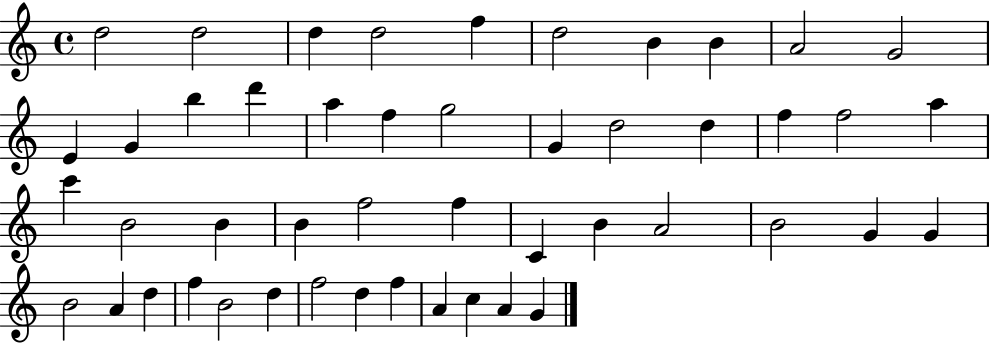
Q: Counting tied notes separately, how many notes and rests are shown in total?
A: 48